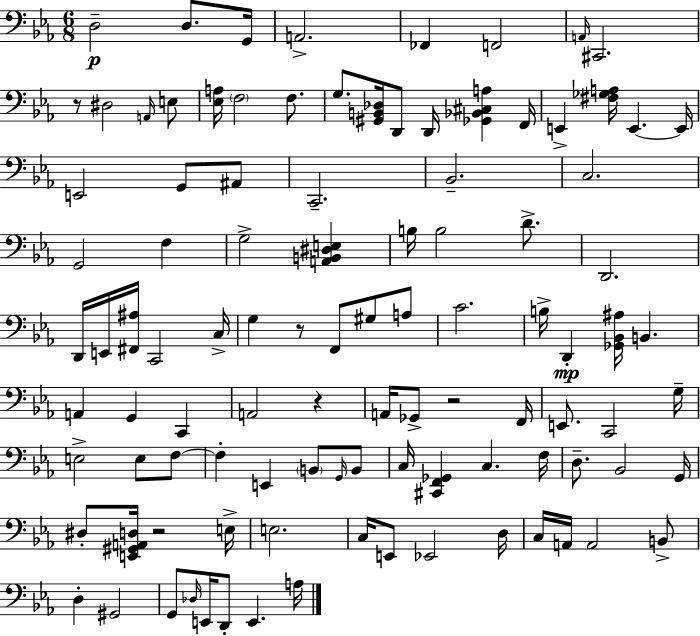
D3/h D3/e. G2/s A2/h. Fb2/q F2/h {A2/s} C#2/h. R/e D#3/h {A2/s} E3/e [Eb3,A3]/s F3/h F3/e. G3/e. [G#2,B2,Db3]/s D2/e D2/s [Gb2,Bb2,C#3,A3]/q F2/s E2/q [F#3,Gb3,A3]/s E2/q. E2/s E2/h G2/e A#2/e C2/h. Bb2/h. C3/h. G2/h F3/q G3/h [A2,B2,D#3,E3]/q B3/s B3/h D4/e. D2/h. D2/s E2/s [F#2,A#3]/s C2/h C3/s G3/q R/e F2/e G#3/e A3/e C4/h. B3/s D2/q [Gb2,Bb2,A#3]/s B2/q. A2/q G2/q C2/q A2/h R/q A2/s Gb2/e R/h F2/s E2/e. C2/h G3/s E3/h E3/e F3/e F3/q E2/q B2/e {G2/s} B2/e C3/s [C#2,F2,Gb2]/q C3/q. F3/s D3/e. Bb2/h G2/s D#3/e [E2,G#2,A2,D3]/s R/h E3/s E3/h. C3/s E2/e Eb2/h D3/s C3/s A2/s A2/h B2/e D3/q G#2/h G2/e {Db3/s} E2/s D2/e E2/q. A3/s